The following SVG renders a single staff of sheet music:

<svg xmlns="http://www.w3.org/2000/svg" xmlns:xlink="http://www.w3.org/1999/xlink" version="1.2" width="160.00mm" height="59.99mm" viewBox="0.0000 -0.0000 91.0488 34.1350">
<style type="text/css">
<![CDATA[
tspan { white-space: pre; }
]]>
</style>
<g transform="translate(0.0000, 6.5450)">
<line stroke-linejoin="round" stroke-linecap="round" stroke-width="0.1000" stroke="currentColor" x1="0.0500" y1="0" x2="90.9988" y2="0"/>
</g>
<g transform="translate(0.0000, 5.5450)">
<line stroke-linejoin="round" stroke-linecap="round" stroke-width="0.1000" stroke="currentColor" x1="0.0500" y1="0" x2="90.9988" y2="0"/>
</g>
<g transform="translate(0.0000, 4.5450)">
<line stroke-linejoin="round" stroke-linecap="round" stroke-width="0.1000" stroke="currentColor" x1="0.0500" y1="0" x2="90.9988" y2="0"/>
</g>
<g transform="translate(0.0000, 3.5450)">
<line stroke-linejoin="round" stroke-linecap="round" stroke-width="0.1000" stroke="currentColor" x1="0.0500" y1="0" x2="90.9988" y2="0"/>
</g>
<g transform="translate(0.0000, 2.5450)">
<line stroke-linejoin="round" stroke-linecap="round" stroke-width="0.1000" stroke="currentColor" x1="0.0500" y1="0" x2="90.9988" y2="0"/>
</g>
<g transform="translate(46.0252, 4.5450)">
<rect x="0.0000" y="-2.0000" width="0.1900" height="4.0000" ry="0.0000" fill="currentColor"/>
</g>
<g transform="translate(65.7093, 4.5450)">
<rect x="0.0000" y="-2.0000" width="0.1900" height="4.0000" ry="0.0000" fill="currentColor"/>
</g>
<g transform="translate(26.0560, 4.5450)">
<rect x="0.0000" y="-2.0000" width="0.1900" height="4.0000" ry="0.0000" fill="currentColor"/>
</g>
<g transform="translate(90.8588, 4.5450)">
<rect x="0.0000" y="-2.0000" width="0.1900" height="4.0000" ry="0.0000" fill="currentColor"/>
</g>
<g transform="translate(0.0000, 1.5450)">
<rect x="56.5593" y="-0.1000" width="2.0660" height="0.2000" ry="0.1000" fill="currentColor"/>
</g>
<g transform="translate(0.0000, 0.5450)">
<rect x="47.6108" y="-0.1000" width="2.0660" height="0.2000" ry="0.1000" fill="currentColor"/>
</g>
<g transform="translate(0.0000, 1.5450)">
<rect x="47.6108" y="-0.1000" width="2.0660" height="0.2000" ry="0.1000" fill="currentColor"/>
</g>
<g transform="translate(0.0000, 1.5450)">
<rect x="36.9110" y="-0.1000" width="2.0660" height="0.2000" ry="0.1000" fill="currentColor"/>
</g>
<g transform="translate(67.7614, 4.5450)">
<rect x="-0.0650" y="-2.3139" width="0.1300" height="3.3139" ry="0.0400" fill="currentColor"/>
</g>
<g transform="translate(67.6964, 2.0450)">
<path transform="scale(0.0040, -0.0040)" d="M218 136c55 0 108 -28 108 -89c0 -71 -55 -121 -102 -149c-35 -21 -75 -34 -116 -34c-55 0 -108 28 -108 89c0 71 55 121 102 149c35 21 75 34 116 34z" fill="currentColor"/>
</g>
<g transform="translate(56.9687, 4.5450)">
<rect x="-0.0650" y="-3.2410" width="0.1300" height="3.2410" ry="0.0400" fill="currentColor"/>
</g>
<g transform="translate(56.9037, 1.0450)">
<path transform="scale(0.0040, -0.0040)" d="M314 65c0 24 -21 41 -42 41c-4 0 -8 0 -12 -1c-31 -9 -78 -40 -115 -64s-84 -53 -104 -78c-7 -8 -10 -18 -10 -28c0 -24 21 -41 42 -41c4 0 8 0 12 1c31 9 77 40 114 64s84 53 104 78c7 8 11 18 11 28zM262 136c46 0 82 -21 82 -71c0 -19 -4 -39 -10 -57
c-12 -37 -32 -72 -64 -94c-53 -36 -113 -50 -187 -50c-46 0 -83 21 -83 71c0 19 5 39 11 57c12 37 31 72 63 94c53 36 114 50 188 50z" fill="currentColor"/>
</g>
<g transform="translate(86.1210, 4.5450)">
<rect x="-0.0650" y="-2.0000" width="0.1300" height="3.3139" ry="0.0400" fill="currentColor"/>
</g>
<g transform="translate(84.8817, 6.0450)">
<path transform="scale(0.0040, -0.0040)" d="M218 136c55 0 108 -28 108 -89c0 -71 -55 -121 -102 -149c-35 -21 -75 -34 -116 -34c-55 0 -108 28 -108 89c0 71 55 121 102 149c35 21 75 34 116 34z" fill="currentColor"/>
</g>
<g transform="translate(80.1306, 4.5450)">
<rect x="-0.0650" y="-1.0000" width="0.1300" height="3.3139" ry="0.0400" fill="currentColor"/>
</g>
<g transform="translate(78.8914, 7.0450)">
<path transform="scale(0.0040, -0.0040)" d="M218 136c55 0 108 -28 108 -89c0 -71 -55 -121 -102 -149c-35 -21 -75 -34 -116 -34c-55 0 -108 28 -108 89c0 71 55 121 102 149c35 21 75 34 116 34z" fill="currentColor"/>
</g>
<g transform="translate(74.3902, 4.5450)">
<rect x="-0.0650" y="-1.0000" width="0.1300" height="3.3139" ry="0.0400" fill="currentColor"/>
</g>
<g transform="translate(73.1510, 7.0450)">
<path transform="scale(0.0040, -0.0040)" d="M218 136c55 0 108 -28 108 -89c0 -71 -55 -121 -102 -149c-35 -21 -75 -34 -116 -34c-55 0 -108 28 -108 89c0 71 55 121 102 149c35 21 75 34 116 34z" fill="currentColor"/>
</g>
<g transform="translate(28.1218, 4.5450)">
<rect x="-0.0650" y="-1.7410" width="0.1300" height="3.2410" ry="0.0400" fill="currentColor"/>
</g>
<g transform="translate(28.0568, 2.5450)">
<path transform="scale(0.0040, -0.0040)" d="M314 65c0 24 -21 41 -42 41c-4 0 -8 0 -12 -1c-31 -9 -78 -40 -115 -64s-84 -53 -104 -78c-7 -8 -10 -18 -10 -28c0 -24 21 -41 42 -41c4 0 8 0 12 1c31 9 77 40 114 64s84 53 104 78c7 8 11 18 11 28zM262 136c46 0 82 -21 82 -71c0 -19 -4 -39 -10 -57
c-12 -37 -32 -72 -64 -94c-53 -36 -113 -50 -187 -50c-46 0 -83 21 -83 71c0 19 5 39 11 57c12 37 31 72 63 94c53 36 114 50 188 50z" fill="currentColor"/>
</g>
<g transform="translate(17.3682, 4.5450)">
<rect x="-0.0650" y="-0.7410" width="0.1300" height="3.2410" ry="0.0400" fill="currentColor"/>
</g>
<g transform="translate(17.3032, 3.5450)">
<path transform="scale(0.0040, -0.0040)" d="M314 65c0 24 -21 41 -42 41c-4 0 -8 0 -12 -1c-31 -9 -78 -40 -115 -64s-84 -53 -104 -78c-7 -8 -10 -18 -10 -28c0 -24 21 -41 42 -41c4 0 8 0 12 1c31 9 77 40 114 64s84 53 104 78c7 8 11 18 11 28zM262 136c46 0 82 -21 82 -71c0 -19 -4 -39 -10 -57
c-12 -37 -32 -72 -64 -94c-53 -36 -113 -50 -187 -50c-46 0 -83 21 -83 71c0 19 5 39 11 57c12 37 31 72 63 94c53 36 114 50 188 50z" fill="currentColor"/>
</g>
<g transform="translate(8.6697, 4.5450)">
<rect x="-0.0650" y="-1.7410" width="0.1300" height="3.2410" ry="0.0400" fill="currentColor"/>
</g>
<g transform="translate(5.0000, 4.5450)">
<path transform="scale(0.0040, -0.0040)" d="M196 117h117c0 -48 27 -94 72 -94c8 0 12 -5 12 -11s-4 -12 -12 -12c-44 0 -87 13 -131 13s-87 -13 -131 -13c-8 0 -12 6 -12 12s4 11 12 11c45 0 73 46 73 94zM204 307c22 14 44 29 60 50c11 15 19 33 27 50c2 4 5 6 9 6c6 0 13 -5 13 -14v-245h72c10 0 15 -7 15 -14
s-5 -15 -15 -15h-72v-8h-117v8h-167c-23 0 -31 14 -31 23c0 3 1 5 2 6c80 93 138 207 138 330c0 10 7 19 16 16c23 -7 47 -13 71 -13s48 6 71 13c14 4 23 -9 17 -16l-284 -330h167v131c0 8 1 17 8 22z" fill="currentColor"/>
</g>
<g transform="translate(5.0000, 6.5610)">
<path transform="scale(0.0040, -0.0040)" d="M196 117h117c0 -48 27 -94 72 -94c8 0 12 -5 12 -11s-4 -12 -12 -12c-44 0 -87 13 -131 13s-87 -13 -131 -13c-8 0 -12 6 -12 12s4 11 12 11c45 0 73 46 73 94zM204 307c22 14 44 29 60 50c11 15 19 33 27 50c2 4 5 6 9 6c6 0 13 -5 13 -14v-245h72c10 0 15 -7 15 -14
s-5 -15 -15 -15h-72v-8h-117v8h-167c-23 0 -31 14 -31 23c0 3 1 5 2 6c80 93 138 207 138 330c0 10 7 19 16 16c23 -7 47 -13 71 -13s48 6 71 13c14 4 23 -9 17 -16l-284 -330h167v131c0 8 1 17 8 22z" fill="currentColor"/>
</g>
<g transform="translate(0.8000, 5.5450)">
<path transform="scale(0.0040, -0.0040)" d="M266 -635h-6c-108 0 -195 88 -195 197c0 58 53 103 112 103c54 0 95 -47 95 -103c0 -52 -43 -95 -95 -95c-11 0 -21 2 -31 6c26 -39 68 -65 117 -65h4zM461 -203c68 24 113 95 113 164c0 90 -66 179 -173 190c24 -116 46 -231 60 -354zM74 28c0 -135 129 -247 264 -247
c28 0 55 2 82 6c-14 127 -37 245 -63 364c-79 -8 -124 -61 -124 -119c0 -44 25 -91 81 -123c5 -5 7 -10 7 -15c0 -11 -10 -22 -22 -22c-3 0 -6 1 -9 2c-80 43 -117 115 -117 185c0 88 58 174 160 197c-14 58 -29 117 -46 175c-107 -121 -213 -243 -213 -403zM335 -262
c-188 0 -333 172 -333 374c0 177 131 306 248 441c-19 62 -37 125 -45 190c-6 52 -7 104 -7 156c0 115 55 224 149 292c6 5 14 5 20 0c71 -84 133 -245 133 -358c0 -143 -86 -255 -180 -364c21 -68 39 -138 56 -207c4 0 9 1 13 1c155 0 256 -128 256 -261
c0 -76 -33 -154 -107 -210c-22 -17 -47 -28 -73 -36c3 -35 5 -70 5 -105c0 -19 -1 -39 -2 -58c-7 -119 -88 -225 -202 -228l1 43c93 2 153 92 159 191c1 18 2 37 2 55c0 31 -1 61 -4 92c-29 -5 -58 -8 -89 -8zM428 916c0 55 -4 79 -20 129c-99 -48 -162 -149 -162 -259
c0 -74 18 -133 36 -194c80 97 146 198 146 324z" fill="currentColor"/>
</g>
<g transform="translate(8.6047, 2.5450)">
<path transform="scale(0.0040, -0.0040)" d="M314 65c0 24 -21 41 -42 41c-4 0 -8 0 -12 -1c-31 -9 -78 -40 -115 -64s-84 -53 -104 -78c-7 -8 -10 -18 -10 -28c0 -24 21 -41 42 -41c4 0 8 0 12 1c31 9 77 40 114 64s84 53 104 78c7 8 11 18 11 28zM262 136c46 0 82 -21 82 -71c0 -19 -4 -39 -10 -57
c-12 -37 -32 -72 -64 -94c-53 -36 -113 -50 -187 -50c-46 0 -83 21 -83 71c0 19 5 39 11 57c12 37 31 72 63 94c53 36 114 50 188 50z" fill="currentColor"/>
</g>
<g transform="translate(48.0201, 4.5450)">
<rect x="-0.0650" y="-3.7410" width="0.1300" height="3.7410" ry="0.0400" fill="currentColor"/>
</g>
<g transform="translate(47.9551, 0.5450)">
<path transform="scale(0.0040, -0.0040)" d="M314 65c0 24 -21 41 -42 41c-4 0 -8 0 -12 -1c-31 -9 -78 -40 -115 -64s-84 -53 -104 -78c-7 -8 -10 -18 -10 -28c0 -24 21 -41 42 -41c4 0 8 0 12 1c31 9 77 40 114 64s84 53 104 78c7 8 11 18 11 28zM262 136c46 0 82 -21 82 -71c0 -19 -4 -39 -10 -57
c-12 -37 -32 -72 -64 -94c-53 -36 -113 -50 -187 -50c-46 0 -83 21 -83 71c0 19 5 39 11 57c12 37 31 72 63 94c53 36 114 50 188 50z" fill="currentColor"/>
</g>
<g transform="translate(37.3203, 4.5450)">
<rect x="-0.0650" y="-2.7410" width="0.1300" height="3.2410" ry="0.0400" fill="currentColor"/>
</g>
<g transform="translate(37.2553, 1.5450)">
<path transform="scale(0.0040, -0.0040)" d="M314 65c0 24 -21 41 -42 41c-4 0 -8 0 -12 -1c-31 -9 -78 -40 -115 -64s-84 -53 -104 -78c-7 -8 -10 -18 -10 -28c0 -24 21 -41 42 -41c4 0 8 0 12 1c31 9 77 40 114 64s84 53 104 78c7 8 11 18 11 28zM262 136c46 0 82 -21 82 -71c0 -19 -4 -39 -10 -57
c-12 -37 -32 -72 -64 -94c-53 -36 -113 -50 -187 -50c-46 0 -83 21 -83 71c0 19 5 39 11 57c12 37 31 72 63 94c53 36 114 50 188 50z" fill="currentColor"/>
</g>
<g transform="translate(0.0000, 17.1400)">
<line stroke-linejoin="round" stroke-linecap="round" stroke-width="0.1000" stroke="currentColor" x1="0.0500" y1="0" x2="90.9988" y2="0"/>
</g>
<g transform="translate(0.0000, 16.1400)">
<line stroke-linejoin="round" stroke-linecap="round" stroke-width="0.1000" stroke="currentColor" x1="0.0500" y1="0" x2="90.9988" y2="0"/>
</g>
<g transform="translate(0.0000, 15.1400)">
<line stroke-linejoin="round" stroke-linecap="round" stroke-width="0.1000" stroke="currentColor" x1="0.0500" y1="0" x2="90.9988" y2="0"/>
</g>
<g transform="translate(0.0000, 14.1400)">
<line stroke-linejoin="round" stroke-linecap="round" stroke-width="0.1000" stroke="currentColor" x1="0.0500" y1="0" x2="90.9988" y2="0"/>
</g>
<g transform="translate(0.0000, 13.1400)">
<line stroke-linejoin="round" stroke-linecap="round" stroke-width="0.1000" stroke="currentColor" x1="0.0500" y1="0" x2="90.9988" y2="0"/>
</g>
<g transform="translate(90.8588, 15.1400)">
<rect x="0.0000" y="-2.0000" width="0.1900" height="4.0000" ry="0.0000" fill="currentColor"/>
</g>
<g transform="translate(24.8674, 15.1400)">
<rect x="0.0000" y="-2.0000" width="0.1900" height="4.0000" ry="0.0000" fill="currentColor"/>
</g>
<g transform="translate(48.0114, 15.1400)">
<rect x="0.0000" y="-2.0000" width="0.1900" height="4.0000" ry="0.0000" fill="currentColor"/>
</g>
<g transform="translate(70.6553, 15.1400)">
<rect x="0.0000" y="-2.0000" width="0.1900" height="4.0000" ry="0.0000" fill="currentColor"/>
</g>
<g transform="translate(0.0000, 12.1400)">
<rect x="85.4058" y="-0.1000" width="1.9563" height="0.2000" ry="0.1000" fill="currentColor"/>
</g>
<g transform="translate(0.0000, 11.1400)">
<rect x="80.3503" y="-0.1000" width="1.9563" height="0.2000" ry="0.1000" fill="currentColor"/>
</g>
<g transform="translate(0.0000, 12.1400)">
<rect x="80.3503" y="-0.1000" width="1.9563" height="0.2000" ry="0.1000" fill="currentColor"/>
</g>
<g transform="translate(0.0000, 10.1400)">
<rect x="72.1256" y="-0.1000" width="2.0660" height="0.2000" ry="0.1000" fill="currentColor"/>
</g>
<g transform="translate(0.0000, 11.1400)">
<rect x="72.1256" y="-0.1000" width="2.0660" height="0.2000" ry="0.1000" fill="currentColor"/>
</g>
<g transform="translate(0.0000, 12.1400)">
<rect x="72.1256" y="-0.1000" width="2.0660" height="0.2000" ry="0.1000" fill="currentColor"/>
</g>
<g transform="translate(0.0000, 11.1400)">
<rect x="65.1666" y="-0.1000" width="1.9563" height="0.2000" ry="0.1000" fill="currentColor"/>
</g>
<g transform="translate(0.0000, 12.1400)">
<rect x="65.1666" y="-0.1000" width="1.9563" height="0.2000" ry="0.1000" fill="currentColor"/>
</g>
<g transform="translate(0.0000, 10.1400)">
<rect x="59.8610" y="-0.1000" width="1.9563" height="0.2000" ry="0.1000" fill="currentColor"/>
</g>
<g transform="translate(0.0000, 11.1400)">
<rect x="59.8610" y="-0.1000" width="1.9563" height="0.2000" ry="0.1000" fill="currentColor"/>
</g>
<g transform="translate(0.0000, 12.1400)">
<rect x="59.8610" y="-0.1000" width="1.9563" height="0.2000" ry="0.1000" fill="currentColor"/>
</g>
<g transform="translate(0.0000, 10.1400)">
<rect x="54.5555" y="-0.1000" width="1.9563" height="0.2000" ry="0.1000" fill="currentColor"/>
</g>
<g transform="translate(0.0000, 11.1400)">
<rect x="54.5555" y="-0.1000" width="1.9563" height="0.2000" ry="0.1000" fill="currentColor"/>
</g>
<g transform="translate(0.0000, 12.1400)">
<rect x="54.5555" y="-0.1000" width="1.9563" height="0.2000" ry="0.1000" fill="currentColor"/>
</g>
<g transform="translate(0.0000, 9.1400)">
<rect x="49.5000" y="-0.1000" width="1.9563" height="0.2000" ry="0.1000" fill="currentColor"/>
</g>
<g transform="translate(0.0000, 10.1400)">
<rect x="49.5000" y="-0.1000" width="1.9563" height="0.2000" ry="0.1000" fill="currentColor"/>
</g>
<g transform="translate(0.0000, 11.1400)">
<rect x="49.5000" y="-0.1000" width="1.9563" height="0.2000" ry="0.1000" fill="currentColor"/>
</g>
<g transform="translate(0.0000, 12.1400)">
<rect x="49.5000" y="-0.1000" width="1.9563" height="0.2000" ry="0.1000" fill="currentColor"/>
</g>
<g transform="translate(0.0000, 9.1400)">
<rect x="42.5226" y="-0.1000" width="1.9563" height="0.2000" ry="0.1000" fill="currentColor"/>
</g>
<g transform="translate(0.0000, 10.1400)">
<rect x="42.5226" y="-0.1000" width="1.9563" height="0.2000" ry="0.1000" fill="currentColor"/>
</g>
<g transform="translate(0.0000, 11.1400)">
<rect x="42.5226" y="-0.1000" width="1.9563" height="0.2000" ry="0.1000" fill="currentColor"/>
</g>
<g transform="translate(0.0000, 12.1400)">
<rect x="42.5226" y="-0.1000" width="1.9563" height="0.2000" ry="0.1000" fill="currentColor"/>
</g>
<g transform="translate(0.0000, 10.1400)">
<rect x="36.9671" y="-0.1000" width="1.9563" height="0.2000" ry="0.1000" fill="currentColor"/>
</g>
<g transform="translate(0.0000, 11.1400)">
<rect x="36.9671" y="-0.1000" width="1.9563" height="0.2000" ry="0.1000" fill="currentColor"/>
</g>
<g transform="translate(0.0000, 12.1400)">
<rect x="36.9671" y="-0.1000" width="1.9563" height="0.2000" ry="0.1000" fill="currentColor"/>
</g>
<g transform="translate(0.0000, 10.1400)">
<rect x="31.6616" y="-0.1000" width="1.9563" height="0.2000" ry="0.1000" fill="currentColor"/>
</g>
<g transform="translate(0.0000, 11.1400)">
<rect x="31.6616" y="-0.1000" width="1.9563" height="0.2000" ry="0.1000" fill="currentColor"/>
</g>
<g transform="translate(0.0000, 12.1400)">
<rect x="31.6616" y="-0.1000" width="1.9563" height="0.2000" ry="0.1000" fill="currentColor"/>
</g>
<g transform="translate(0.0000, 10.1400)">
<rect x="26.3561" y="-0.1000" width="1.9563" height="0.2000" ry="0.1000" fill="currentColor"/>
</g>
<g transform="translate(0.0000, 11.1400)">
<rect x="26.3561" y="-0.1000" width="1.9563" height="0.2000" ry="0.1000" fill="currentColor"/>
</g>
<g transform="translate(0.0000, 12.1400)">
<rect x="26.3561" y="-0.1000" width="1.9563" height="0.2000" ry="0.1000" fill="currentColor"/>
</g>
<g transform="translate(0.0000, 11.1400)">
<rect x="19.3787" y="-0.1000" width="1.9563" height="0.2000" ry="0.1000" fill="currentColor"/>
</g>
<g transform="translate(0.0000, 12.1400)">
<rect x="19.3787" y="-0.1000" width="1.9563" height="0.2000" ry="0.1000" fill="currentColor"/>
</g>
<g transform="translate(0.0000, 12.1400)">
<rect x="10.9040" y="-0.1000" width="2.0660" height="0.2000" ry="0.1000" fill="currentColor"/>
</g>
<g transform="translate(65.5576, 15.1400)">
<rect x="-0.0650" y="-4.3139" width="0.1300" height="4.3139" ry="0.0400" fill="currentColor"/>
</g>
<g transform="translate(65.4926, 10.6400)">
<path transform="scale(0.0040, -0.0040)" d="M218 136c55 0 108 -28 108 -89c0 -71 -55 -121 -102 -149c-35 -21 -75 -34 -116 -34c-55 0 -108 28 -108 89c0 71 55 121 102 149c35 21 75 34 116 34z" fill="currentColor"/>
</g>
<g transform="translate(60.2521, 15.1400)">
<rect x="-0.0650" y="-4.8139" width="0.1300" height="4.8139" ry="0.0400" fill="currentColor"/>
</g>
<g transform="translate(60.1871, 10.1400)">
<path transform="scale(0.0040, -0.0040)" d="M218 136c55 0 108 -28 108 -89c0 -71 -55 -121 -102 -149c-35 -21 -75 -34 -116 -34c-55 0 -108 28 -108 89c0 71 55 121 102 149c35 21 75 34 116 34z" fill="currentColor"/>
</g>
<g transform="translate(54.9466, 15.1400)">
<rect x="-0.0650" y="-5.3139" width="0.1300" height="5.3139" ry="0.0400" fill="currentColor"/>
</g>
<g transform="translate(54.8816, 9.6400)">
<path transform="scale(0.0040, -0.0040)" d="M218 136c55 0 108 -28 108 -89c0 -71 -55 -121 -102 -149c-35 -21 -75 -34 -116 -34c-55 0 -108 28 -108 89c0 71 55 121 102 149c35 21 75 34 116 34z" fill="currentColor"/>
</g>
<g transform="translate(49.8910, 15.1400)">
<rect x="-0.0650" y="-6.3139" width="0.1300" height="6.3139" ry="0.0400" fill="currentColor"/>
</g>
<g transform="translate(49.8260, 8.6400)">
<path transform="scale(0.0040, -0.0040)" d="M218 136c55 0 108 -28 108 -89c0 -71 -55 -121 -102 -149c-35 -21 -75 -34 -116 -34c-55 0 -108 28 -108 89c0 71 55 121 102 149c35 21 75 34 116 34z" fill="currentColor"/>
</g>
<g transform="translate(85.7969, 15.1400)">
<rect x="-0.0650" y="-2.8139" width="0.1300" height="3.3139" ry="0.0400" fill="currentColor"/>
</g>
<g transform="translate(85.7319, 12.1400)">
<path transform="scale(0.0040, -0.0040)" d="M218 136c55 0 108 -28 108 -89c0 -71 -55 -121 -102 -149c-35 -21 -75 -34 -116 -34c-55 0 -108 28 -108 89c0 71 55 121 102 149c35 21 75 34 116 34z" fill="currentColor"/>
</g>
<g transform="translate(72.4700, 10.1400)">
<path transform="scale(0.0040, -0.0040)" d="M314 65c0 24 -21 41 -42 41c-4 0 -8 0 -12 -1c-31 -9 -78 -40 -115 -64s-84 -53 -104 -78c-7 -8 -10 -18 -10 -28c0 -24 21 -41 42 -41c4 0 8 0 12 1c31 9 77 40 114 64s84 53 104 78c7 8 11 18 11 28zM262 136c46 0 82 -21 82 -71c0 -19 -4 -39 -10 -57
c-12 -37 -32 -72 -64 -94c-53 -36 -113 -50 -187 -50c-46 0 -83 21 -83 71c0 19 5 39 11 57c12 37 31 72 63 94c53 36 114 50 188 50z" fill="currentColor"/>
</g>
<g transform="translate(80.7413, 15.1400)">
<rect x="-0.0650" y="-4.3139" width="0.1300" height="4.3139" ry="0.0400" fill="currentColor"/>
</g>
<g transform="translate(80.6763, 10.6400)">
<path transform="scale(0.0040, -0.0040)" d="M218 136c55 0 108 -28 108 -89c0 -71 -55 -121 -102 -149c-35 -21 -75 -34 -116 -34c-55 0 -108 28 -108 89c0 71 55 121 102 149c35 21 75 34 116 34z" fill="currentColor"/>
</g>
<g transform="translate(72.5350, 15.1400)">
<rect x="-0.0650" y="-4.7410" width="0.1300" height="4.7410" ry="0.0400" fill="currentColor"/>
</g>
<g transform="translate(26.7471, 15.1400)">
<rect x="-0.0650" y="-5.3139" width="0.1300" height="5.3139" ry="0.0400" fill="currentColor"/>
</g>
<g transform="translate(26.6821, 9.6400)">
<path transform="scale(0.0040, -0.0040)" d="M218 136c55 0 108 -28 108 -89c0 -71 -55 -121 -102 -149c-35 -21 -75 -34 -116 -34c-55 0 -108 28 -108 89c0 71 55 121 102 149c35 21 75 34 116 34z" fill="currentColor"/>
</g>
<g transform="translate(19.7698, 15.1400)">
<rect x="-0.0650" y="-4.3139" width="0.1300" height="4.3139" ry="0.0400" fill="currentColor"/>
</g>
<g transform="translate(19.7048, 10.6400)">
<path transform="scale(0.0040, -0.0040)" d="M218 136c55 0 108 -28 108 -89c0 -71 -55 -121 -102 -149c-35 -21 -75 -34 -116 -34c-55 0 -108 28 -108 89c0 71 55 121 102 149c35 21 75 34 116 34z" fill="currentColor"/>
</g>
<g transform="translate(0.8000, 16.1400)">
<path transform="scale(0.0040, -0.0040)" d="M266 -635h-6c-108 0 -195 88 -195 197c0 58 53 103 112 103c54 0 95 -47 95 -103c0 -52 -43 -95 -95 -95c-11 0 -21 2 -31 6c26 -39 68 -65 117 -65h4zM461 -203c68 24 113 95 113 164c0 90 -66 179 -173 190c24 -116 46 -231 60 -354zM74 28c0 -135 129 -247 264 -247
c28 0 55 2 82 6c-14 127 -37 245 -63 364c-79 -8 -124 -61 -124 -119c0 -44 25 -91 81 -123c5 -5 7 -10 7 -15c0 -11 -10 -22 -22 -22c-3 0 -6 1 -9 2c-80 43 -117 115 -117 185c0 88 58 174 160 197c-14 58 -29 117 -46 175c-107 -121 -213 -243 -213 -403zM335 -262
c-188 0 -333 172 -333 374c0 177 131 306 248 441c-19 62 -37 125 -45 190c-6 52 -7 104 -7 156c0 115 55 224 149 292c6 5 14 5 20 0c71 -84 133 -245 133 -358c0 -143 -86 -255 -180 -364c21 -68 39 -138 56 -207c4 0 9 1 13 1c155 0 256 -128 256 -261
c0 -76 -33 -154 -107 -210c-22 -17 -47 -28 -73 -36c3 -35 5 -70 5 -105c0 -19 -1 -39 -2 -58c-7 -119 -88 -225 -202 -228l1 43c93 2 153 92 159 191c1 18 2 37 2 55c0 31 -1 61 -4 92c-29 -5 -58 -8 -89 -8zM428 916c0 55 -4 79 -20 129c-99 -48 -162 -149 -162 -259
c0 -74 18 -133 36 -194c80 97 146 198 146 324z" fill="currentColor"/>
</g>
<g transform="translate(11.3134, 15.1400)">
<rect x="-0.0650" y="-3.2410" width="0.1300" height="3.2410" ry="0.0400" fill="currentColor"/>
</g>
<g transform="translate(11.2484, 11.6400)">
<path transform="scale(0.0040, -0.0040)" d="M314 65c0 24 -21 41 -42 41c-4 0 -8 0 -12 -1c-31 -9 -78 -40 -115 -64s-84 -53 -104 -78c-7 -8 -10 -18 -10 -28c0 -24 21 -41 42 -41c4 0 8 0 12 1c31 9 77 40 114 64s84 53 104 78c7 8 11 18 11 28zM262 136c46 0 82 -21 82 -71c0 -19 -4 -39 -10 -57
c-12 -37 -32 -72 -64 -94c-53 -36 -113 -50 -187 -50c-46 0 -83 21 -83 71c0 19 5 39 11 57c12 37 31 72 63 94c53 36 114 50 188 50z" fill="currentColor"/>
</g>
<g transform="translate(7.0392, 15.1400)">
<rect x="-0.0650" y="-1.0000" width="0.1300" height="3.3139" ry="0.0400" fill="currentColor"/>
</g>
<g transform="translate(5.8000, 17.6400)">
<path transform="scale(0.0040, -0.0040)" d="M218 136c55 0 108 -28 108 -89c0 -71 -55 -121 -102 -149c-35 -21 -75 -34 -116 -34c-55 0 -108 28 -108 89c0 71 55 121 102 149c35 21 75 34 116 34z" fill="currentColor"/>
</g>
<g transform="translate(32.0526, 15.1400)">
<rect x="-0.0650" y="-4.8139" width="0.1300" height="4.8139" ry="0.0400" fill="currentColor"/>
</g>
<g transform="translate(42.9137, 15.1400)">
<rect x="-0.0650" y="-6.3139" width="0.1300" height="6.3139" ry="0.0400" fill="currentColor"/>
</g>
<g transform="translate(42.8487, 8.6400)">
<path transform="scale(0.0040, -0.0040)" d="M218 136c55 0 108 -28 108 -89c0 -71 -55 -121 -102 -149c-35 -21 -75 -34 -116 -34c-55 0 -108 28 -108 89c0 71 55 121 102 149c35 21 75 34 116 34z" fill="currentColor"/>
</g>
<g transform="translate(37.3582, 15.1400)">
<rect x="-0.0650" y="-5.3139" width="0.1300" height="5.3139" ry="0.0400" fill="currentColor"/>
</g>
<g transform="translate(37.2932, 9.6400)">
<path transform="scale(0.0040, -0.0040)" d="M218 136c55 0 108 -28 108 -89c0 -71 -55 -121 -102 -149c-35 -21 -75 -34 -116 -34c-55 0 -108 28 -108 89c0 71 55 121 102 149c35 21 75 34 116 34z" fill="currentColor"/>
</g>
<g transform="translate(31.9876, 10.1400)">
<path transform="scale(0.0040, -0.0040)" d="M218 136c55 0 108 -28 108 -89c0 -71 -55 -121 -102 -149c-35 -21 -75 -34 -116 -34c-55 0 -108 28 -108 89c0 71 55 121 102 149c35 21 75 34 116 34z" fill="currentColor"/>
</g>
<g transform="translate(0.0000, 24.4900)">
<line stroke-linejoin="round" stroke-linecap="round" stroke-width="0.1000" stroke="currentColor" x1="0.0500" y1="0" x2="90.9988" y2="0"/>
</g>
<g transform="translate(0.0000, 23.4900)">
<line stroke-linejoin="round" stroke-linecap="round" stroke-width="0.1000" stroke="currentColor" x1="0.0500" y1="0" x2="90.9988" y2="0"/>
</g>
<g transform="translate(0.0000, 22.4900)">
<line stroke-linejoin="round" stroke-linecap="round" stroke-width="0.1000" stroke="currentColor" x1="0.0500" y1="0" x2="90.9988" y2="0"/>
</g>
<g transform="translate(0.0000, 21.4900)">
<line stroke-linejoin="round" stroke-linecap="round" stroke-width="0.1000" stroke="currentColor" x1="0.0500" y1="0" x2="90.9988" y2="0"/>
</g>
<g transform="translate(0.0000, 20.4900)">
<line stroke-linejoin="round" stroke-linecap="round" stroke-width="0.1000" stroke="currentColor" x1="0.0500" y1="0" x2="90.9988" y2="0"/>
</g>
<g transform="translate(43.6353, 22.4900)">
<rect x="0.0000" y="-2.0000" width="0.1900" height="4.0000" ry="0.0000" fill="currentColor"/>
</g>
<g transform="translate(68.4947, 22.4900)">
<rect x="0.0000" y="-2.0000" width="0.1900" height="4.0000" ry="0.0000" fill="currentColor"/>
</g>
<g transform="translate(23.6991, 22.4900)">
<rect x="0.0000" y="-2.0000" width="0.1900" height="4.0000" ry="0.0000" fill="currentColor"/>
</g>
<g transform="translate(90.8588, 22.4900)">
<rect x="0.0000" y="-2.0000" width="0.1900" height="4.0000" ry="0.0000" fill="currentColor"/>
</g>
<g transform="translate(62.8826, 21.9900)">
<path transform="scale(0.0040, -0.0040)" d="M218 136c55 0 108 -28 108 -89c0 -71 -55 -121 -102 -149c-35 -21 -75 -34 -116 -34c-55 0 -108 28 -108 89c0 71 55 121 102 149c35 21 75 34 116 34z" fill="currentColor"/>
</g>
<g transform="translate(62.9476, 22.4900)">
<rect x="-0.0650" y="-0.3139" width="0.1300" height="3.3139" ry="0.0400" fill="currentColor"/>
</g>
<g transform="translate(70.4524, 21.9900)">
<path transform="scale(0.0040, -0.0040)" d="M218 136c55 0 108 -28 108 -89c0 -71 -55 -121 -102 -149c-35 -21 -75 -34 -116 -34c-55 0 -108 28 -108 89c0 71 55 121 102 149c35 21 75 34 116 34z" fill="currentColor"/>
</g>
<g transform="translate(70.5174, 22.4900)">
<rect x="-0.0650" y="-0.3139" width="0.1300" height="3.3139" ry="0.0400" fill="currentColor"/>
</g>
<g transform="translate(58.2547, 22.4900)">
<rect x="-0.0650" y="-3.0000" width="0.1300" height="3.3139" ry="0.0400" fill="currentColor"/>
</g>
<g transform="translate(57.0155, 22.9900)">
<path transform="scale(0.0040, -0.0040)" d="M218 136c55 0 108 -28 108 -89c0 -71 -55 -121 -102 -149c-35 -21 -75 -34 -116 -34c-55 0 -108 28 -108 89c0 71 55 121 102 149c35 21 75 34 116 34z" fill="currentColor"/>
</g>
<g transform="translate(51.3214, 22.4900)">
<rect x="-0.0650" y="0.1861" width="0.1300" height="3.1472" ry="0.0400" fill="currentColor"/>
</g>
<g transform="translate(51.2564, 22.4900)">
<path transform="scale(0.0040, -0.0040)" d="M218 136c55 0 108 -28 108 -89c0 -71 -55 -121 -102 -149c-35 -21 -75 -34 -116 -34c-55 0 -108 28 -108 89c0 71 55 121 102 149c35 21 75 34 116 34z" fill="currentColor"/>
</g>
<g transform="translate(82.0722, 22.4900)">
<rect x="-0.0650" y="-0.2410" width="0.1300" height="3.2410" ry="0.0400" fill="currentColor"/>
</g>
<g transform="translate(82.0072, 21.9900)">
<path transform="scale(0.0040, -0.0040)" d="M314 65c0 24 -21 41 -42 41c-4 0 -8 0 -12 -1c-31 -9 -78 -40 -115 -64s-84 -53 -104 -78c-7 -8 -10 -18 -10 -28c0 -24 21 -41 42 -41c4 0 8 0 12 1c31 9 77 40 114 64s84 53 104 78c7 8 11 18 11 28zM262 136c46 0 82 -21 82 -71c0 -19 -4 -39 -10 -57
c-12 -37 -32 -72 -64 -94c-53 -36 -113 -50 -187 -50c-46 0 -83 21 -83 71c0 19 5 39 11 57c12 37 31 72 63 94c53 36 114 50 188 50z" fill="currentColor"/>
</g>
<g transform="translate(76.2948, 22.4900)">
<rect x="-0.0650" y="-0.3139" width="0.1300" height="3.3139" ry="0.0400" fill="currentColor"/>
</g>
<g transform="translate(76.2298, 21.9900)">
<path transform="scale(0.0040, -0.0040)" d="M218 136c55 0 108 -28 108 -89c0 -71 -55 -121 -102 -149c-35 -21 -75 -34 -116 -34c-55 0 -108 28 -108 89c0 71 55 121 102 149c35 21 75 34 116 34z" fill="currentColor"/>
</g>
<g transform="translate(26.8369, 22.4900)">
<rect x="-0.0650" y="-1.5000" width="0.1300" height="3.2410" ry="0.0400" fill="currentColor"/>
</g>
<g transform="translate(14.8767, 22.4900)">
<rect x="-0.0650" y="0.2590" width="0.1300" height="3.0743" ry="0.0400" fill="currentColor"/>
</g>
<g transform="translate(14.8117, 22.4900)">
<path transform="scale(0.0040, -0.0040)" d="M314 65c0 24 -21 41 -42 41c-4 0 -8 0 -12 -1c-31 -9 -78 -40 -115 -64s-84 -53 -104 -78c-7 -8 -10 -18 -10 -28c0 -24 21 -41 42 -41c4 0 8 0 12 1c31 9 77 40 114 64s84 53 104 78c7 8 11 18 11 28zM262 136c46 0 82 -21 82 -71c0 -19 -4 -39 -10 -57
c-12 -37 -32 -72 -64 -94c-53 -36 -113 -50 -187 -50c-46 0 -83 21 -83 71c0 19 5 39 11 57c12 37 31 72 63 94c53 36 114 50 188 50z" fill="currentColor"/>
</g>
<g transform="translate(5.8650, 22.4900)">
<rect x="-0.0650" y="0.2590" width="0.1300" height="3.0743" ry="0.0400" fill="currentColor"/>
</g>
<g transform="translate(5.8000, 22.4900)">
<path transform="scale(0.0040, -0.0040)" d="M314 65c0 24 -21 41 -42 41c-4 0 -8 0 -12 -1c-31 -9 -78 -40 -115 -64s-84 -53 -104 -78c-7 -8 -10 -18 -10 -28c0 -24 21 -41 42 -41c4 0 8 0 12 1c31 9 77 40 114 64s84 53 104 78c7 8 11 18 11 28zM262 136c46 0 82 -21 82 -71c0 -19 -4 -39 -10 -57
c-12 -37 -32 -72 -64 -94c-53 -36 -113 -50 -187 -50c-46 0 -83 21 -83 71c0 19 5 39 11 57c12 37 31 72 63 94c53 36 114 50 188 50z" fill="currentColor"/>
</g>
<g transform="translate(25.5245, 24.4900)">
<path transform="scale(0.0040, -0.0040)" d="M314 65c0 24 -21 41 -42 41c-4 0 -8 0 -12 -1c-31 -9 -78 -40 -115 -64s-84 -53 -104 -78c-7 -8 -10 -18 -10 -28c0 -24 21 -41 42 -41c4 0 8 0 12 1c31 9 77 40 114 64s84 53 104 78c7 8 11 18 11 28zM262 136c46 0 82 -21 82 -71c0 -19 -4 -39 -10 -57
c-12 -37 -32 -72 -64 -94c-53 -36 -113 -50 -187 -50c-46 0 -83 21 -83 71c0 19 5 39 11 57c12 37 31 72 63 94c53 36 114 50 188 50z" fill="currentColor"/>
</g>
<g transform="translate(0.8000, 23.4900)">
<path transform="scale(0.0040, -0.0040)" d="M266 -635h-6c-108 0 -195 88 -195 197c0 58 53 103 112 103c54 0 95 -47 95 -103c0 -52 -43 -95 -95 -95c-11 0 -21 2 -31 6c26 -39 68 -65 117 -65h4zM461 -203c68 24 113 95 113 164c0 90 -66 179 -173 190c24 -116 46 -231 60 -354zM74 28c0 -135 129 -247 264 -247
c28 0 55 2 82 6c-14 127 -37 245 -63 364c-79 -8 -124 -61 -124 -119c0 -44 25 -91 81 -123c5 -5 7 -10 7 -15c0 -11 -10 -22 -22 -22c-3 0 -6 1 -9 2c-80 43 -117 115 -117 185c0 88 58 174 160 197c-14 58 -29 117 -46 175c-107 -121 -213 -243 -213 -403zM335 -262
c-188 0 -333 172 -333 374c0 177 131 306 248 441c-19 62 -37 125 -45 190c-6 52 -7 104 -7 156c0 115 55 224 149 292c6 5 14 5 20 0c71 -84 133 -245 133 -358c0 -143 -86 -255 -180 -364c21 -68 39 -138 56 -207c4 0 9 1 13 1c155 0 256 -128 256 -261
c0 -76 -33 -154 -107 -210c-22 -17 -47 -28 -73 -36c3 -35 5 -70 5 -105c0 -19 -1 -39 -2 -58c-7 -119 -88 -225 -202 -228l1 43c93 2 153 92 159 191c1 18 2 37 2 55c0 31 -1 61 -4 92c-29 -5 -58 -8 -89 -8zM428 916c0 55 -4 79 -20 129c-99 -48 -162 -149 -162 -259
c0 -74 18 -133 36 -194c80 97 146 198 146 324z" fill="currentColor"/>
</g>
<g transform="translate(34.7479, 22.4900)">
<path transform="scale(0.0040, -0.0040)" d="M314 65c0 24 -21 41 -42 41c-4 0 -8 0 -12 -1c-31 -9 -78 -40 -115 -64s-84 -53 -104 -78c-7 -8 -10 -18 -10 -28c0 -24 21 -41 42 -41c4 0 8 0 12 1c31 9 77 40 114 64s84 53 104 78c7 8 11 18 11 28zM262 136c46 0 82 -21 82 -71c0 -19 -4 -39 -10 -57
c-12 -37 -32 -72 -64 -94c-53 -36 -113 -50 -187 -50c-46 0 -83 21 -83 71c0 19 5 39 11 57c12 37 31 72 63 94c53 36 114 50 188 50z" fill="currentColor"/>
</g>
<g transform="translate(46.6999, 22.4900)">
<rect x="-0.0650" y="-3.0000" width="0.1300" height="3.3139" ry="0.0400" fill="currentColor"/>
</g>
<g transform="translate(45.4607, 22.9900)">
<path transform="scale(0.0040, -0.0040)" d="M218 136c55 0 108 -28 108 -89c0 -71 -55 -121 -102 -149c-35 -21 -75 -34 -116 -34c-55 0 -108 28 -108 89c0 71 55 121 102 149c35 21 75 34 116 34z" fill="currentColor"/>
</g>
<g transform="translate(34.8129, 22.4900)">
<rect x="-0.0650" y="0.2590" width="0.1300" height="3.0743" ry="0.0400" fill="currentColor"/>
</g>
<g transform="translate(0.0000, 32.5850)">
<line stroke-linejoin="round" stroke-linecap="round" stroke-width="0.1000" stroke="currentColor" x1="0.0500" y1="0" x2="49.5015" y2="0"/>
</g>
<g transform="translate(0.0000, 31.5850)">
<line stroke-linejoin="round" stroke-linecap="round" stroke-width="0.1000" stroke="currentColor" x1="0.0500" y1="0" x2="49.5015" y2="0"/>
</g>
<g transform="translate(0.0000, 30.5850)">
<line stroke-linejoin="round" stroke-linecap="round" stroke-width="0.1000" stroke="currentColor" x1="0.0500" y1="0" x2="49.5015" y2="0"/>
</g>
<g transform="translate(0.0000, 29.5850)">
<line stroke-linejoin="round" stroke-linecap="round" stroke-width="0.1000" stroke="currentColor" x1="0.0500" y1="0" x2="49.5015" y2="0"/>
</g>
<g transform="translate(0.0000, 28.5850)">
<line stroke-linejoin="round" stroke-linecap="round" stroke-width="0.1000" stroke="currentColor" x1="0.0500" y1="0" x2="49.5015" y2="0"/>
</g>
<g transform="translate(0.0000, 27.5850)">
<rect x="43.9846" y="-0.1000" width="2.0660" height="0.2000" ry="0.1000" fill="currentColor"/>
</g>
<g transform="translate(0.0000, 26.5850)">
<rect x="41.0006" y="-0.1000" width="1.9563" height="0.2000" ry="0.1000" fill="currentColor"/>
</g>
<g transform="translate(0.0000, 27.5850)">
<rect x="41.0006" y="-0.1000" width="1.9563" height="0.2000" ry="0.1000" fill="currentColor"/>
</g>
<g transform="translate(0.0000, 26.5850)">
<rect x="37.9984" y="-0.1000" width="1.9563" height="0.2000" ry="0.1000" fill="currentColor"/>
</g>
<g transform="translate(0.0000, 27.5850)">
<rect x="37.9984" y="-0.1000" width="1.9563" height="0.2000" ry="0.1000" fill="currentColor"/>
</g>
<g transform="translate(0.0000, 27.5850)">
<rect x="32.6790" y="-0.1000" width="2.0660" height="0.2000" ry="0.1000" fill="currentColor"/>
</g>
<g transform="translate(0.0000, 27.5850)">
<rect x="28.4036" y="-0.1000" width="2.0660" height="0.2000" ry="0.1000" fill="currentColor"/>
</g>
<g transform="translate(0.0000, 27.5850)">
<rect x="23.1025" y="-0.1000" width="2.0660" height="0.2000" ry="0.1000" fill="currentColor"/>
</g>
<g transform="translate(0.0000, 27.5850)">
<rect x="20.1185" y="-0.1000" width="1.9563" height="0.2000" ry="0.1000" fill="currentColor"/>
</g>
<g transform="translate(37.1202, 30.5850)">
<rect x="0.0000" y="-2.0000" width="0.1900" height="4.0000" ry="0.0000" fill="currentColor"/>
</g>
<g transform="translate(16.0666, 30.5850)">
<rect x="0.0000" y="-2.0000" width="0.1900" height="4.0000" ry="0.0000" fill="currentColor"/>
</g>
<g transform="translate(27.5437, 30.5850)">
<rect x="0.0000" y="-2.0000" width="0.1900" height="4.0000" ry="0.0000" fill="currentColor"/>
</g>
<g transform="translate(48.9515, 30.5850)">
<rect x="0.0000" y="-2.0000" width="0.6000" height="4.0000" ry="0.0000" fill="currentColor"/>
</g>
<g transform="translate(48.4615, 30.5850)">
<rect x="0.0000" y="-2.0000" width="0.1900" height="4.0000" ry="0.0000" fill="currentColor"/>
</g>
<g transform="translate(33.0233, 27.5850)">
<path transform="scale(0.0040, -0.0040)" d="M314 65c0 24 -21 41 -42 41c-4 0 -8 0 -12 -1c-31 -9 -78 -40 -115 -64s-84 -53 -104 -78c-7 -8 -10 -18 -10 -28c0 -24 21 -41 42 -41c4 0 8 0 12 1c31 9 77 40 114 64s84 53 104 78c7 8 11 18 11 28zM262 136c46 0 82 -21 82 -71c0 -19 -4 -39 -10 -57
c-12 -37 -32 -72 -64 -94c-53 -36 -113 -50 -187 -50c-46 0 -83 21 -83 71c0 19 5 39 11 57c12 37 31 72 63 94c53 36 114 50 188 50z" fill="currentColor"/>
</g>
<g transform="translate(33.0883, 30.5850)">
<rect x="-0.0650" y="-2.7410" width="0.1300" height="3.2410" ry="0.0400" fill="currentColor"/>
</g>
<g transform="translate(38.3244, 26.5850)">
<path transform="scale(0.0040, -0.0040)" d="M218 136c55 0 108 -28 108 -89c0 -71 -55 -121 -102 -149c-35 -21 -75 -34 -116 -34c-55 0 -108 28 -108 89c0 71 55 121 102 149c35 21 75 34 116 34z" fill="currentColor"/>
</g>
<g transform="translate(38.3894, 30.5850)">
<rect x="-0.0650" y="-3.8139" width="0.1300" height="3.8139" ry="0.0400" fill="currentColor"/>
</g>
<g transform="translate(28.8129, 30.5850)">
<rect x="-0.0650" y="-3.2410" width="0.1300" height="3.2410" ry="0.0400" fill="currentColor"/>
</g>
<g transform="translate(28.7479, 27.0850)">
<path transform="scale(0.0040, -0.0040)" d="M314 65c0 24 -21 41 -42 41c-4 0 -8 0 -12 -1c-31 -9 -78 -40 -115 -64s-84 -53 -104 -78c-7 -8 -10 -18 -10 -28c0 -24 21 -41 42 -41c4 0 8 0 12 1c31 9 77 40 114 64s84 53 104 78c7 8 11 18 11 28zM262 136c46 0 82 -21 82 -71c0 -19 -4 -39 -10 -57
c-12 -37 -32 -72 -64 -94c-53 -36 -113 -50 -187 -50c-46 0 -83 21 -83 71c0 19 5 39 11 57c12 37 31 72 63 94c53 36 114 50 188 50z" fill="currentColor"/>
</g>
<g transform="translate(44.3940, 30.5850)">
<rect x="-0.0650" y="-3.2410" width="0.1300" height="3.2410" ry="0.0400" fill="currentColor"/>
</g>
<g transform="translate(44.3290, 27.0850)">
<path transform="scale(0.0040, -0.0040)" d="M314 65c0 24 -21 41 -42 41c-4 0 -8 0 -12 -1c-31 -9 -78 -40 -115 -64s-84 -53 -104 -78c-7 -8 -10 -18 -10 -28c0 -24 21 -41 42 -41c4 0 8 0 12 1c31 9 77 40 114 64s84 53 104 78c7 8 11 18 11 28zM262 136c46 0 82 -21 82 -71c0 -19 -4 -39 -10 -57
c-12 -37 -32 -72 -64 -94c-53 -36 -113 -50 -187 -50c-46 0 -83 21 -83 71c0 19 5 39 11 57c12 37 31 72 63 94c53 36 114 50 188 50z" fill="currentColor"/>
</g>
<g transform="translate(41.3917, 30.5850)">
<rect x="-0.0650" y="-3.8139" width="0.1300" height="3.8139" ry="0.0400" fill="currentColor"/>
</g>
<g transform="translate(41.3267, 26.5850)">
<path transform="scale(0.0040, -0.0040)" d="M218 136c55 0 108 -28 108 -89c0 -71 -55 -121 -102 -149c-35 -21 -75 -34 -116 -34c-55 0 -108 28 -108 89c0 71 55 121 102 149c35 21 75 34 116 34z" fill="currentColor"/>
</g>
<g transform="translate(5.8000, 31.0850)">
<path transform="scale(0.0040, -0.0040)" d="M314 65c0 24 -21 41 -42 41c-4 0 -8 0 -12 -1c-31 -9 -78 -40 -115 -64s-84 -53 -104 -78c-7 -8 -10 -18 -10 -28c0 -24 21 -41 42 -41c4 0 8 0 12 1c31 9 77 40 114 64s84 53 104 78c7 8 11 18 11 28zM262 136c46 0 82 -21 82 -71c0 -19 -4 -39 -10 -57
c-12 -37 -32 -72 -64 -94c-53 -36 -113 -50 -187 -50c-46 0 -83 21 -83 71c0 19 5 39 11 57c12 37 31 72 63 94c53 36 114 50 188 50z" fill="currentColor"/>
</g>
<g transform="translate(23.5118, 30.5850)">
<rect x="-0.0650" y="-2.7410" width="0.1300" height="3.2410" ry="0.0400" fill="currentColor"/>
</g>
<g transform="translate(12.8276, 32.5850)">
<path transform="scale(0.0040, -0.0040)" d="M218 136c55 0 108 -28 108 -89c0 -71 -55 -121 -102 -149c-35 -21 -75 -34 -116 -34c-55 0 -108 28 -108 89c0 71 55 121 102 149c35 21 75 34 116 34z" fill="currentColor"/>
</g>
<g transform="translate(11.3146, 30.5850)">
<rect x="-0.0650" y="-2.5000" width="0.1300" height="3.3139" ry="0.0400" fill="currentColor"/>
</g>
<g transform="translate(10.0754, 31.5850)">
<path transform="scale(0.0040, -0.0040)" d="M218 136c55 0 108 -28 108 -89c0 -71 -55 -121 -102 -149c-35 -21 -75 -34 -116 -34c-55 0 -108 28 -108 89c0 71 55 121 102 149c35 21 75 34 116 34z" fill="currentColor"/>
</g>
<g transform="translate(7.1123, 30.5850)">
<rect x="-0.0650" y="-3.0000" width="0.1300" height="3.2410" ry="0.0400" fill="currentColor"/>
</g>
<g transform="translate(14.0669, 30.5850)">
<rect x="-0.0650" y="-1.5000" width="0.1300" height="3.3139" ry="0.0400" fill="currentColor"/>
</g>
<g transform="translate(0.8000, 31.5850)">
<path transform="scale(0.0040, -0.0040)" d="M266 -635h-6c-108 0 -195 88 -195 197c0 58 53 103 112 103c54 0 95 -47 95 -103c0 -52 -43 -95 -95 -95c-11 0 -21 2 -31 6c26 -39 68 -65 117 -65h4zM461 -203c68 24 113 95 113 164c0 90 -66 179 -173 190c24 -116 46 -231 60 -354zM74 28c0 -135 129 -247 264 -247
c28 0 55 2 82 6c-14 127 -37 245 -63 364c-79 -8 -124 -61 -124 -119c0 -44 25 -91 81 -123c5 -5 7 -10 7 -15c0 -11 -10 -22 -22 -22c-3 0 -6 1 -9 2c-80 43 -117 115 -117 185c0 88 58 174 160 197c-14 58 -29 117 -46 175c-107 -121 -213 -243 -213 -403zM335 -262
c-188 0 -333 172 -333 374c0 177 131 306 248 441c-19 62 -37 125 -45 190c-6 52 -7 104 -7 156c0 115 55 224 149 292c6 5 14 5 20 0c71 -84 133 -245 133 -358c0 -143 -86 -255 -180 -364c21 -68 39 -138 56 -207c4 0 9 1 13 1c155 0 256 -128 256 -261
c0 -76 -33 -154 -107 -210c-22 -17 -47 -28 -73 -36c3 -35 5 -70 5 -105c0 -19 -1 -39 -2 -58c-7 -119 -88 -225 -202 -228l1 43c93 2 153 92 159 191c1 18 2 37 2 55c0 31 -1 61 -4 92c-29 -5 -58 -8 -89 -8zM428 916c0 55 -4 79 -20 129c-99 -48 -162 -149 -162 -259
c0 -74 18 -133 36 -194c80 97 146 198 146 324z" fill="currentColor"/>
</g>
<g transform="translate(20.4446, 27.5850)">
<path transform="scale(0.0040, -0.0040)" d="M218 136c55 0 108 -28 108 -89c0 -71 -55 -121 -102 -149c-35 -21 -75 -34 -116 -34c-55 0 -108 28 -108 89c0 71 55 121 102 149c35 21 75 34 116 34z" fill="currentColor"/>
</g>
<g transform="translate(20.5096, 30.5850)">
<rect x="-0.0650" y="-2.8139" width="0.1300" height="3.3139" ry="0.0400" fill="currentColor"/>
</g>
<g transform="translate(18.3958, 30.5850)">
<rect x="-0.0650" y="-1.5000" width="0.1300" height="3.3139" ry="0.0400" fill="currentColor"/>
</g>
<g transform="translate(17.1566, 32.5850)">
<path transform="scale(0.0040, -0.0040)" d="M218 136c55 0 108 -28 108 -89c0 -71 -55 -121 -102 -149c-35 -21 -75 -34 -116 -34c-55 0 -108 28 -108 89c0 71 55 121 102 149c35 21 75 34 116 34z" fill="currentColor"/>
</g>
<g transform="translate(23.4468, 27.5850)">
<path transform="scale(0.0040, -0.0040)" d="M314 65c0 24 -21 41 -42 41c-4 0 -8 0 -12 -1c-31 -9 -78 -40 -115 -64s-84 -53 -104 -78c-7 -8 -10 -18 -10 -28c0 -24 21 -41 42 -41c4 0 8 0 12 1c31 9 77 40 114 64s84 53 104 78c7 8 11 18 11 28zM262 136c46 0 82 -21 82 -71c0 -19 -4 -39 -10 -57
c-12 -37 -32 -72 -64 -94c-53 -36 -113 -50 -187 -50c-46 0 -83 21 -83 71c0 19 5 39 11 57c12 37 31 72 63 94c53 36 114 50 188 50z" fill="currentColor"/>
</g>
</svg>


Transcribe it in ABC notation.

X:1
T:
M:4/4
L:1/8
K:C
f4 d4 | f4 a4 | c'4 b4 | g2 D2 D2 F2 |
D2 b4 d'2 | f'2 e'2 f'2 a'2 | a'2 f'2 e'2 d'2 | e'4 d'2 a2 |
B4 B4 | E4 B4 | A2 B2 A2 c2 | c2 c2 c4 |
A4 G2 E2 | E2 a2 a4 | b4 a4 | c'2 c'2 b4 |]